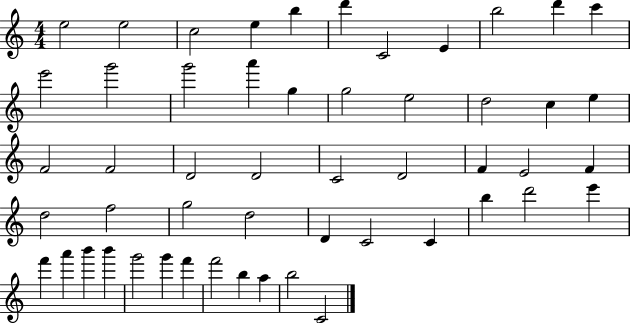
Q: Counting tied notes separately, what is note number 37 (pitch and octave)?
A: C4